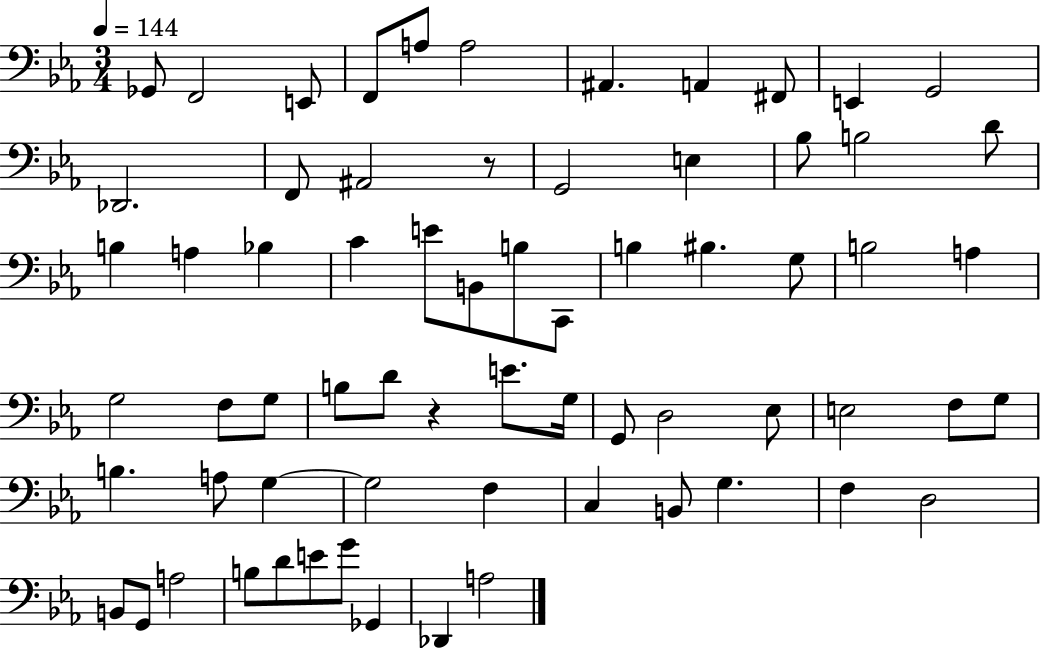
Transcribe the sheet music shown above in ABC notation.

X:1
T:
M:3/4
L:1/8
Q:1/4=144
K:Eb clef=bass
_G,, F,,4 =E,, | F,, =A, =A,4 | ^A,,3 =A,,2 ^F,, | =E,,2 G,,4 |
_D,,6 | F,, ^A,,4 z | G,,4 =E,2 | B, =B,4 D |
=B,2 =A,2 _B,2 | C2 =E =B,, =B, C,, | =B,2 ^B,3 G, | =B,4 =A,2 |
G,4 F, G, | =B, D z2 =E3/2 G,/2 | G,, D,4 E, | =E,4 F, G, |
=B,3 =A, G,2- | G,4 F,2 | C,2 =B,, G,3 | F,2 D,4 |
=B,, G,, =A,4 | =B, D =E G _G,,2 | _D,,2 =A,4 |]